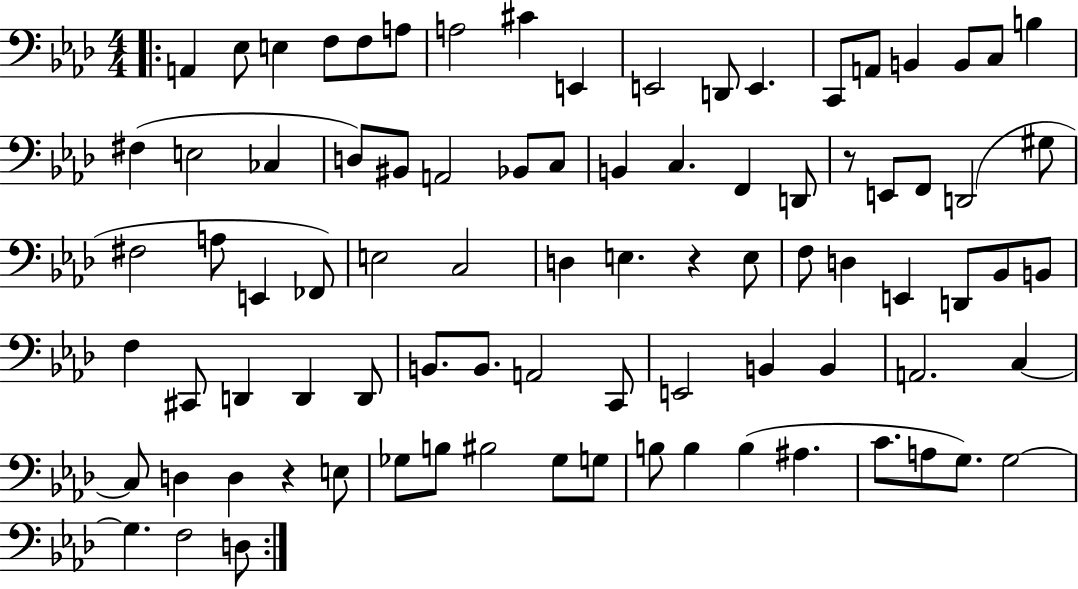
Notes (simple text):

A2/q Eb3/e E3/q F3/e F3/e A3/e A3/h C#4/q E2/q E2/h D2/e E2/q. C2/e A2/e B2/q B2/e C3/e B3/q F#3/q E3/h Cb3/q D3/e B#2/e A2/h Bb2/e C3/e B2/q C3/q. F2/q D2/e R/e E2/e F2/e D2/h G#3/e F#3/h A3/e E2/q Fb2/e E3/h C3/h D3/q E3/q. R/q E3/e F3/e D3/q E2/q D2/e Bb2/e B2/e F3/q C#2/e D2/q D2/q D2/e B2/e. B2/e. A2/h C2/e E2/h B2/q B2/q A2/h. C3/q C3/e D3/q D3/q R/q E3/e Gb3/e B3/e B#3/h Gb3/e G3/e B3/e B3/q B3/q A#3/q. C4/e. A3/e G3/e. G3/h G3/q. F3/h D3/e